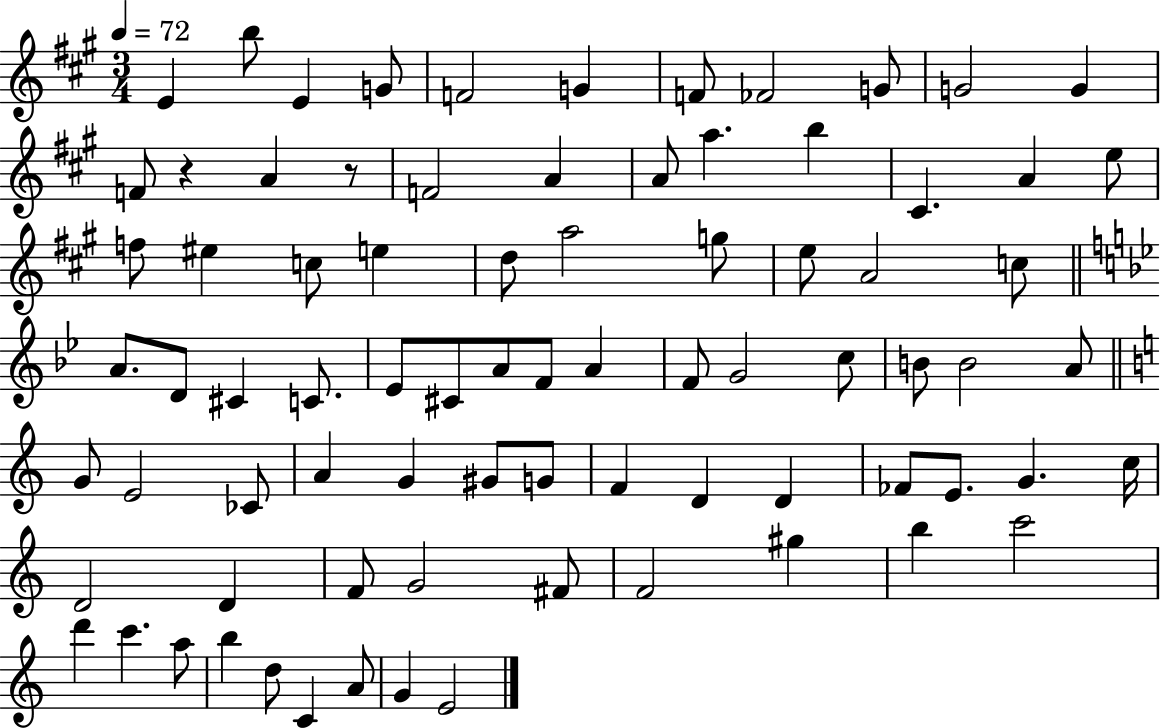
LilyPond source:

{
  \clef treble
  \numericTimeSignature
  \time 3/4
  \key a \major
  \tempo 4 = 72
  e'4 b''8 e'4 g'8 | f'2 g'4 | f'8 fes'2 g'8 | g'2 g'4 | \break f'8 r4 a'4 r8 | f'2 a'4 | a'8 a''4. b''4 | cis'4. a'4 e''8 | \break f''8 eis''4 c''8 e''4 | d''8 a''2 g''8 | e''8 a'2 c''8 | \bar "||" \break \key bes \major a'8. d'8 cis'4 c'8. | ees'8 cis'8 a'8 f'8 a'4 | f'8 g'2 c''8 | b'8 b'2 a'8 | \break \bar "||" \break \key c \major g'8 e'2 ces'8 | a'4 g'4 gis'8 g'8 | f'4 d'4 d'4 | fes'8 e'8. g'4. c''16 | \break d'2 d'4 | f'8 g'2 fis'8 | f'2 gis''4 | b''4 c'''2 | \break d'''4 c'''4. a''8 | b''4 d''8 c'4 a'8 | g'4 e'2 | \bar "|."
}